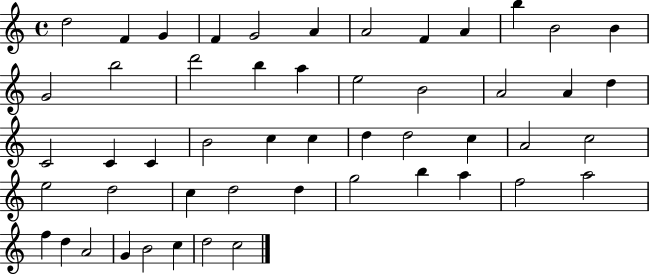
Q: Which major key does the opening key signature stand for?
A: C major